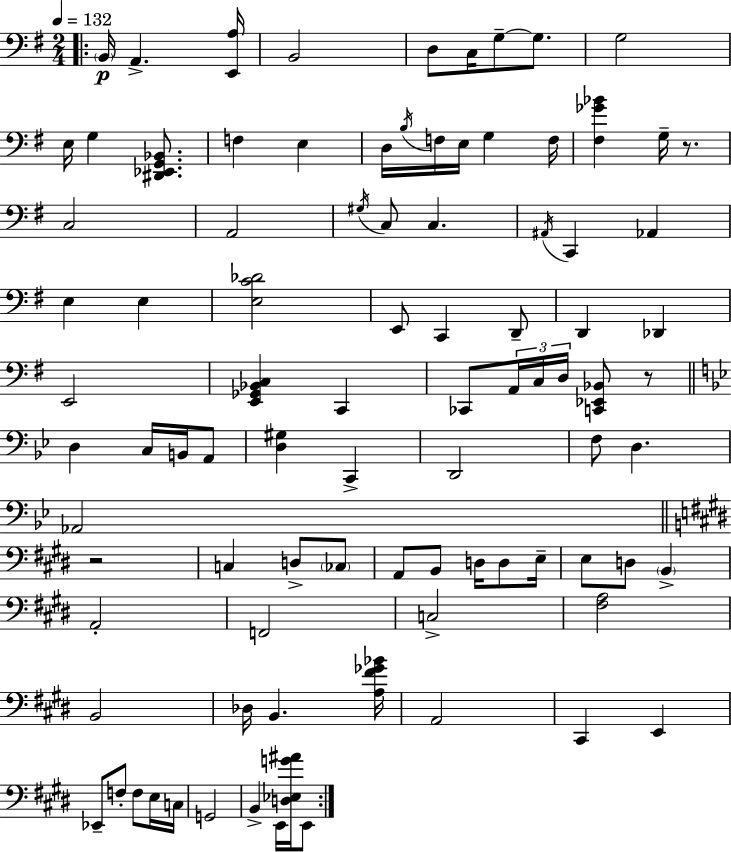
B2/s A2/q. [E2,A3]/s B2/h D3/e C3/s G3/e G3/e. G3/h E3/s G3/q [D#2,Eb2,G2,Bb2]/e. F3/q E3/q D3/s {B3/s} F3/s E3/s G3/q F3/s [F#3,Gb4,Bb4]/q G3/s R/e. C3/h A2/h {G#3/s} C3/e C3/q. {A#2/s} C2/q Ab2/q E3/q E3/q [E3,C4,Db4]/h E2/e C2/q D2/e D2/q Db2/q E2/h [E2,Gb2,Bb2,C3]/q C2/q Cb2/e 3(A2/s C3/s D3/s) [C2,Eb2,Bb2]/e R/e D3/q C3/s B2/s A2/e [D3,G#3]/q C2/q D2/h F3/e D3/q. Ab2/h R/h C3/q D3/e Cb3/e A2/e B2/e D3/s D3/e E3/s E3/e D3/e B2/q A2/h F2/h C3/h [F#3,A3]/h B2/h Db3/s B2/q. [A3,F#4,Gb4,Bb4]/s A2/h C#2/q E2/q Eb2/e F3/e F3/e E3/s C3/s G2/h B2/q E2/s [D3,Eb3,G4,A#4]/s E2/e